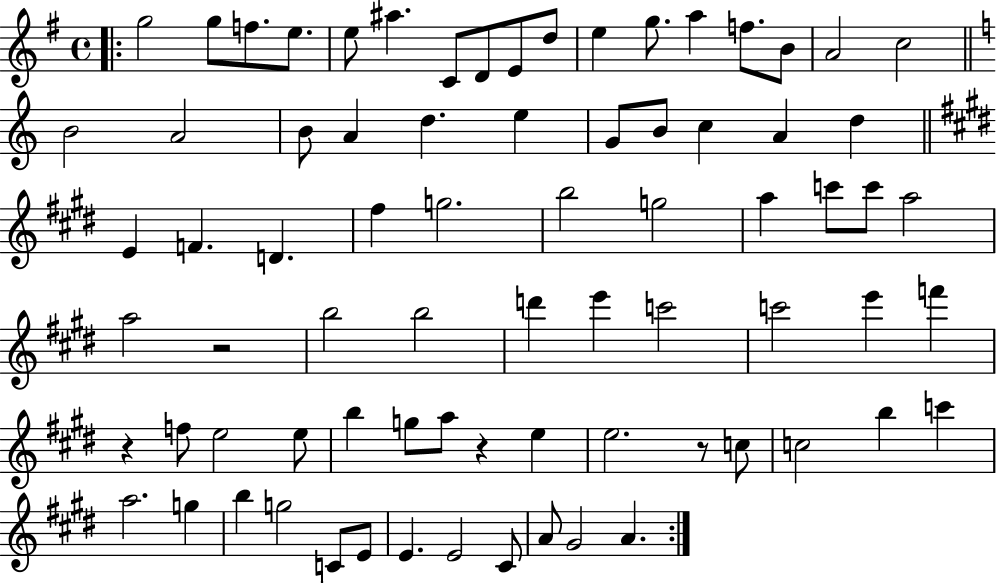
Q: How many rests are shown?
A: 4